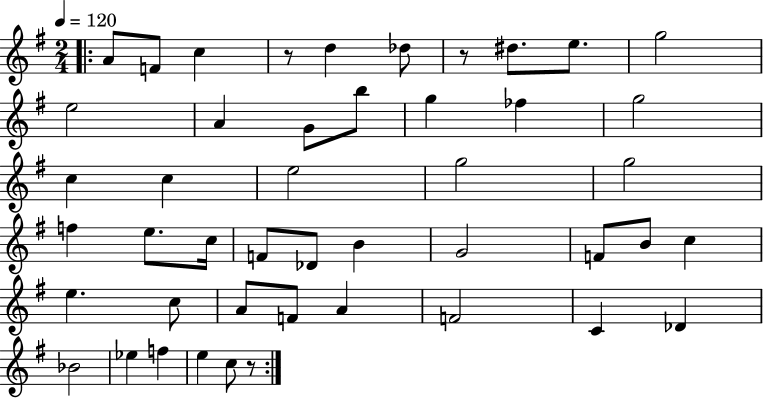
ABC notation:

X:1
T:
M:2/4
L:1/8
Q:1/4=120
K:G
|: A =F c2 | z d2 _d | z ^d3/2 e3/2 | g4 |
e4 | A2 G b | g2 _f2 | g4 |
c2 c2 | e4 | g4 | g4 |
=f2 e3/2 c/2 | =F _D B2 | G4 | =F B c2 |
e3 c | A =F A2 | =F4 | C2 _D2 |
_B4 | _e2 =f2 | e2 c z :|